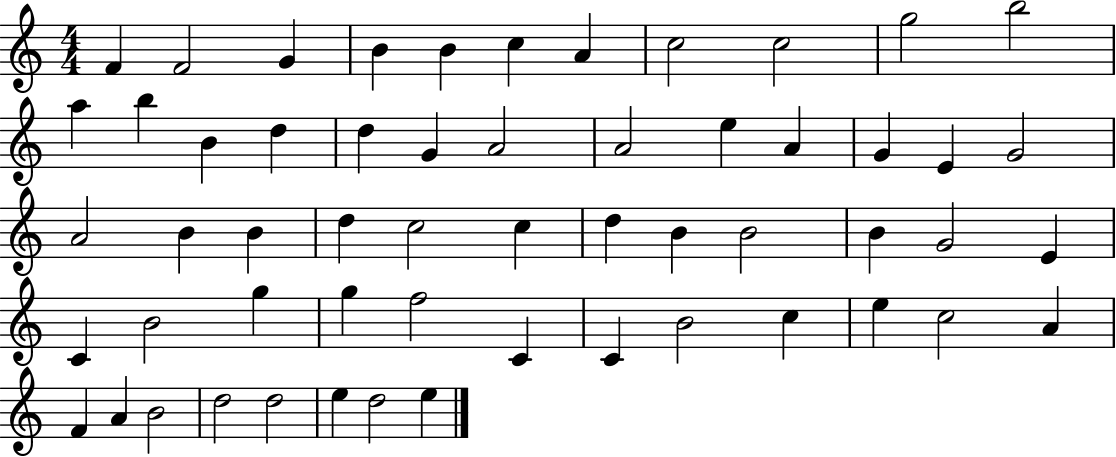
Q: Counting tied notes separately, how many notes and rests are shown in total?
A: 56